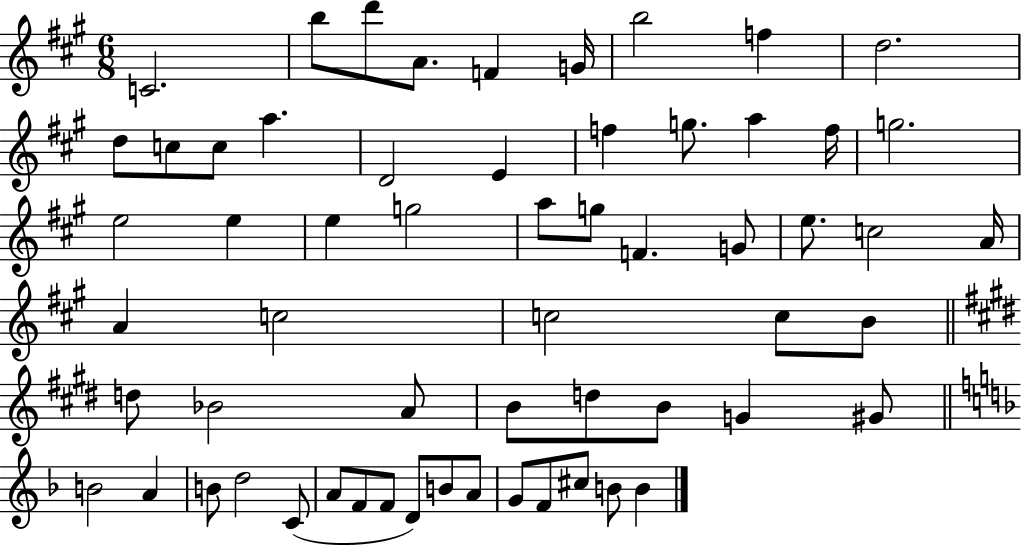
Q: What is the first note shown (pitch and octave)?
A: C4